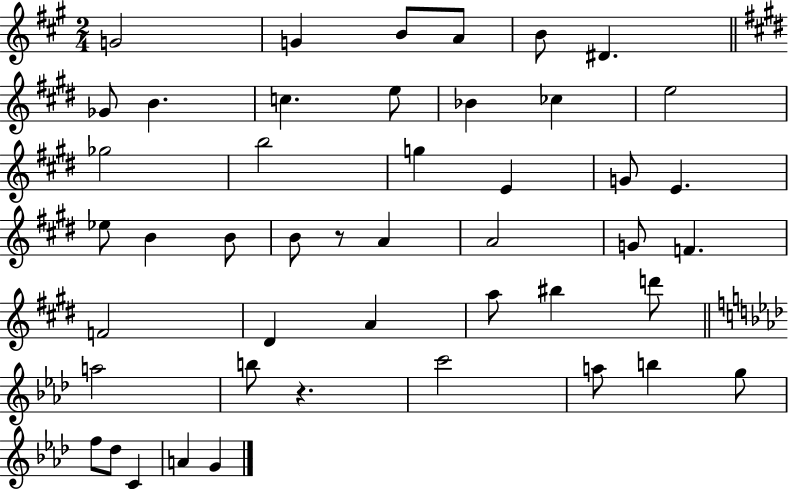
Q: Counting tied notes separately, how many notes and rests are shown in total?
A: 46